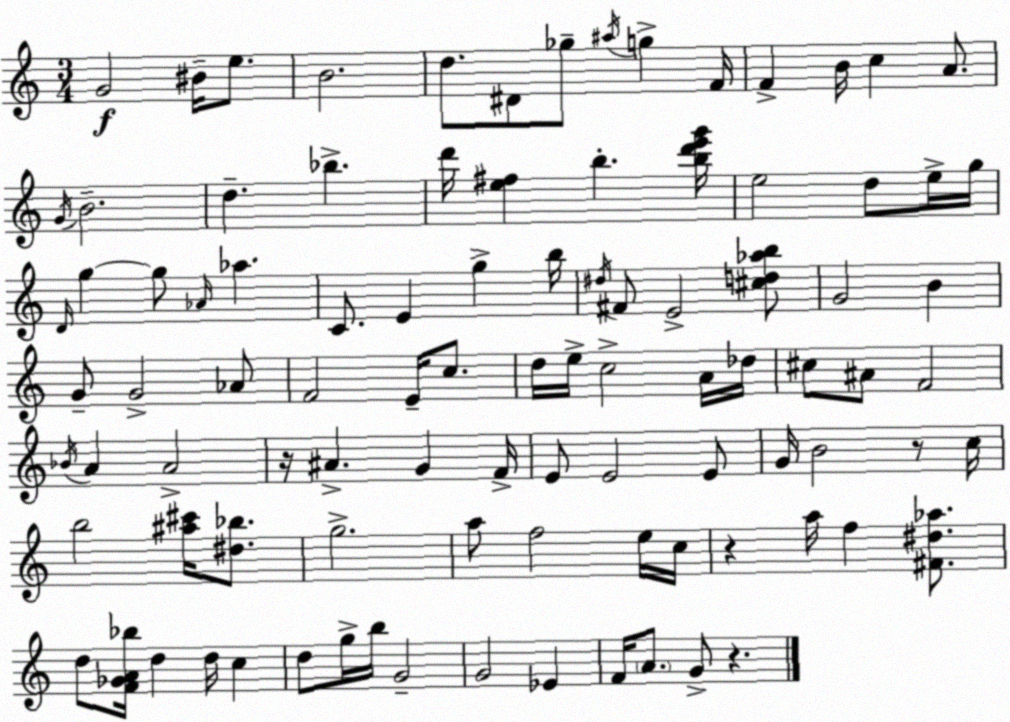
X:1
T:
M:3/4
L:1/8
K:C
!f!G4 !tenuto!^B/2 e3/2 | B6 | d3/2 ^D !tenuto!_g {/^a/2} !accent!=g2 F/2 | !accent!F2 B/2 c2 A3/2 |
{/G/2} !tenuto!B6 | !tenuto!d3 !accent!_b3 | d'/2 [e^f]2 .b3 [bd'e'g']/2 | e4 d !accent!e/2 g/2 |
{D/2} g2- g {_A/2} _a3 | C3/2 E2 !accent!g2 b/2 | {/^d/2} ^F !accent!E4 [^c=d_ab] | G4 B2 |
!tenuto!G !accent!G4 _A | F4 !tenuto!E/2 c3/2 | d/2 !accent!e/2 !accent!c4 A/2 _d/2 | ^c ^A F4 |
{/_B/2} A2 !accent!A4 | z/2 !accent!^A3 G2 !accent!F/2 | E E4 E | G/2 B4 z c/2 |
b4 [^a^c']/2 [^d_b]3/2 | !accent!g6 | a f4 e/2 c/2 | z2 a/2 f2 [^F^d_a]3/2 |
d [F_GA_b]/2 d2 d/2 c2 | d !accent!g/2 b/2 !tenuto!G4 | G4 _E2 | F/2 A3/2 !accent!G z3 |]